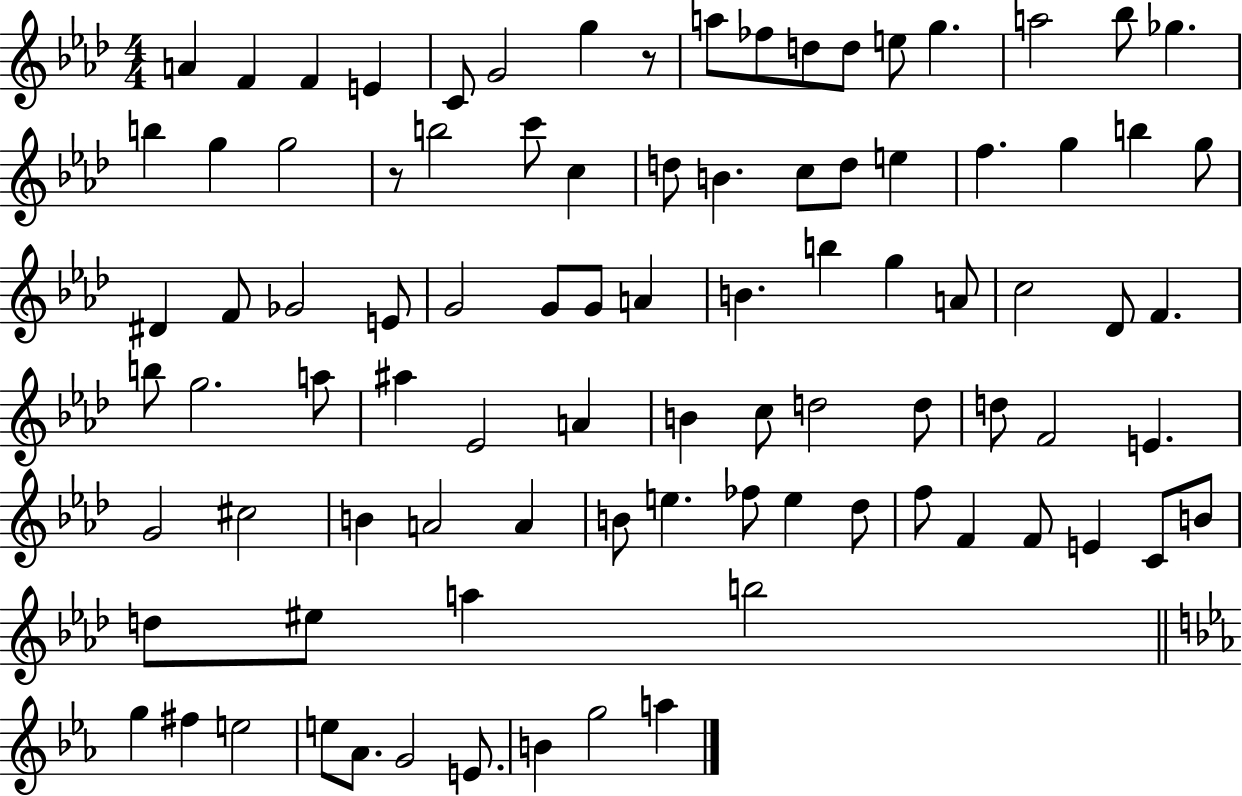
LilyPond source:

{
  \clef treble
  \numericTimeSignature
  \time 4/4
  \key aes \major
  a'4 f'4 f'4 e'4 | c'8 g'2 g''4 r8 | a''8 fes''8 d''8 d''8 e''8 g''4. | a''2 bes''8 ges''4. | \break b''4 g''4 g''2 | r8 b''2 c'''8 c''4 | d''8 b'4. c''8 d''8 e''4 | f''4. g''4 b''4 g''8 | \break dis'4 f'8 ges'2 e'8 | g'2 g'8 g'8 a'4 | b'4. b''4 g''4 a'8 | c''2 des'8 f'4. | \break b''8 g''2. a''8 | ais''4 ees'2 a'4 | b'4 c''8 d''2 d''8 | d''8 f'2 e'4. | \break g'2 cis''2 | b'4 a'2 a'4 | b'8 e''4. fes''8 e''4 des''8 | f''8 f'4 f'8 e'4 c'8 b'8 | \break d''8 eis''8 a''4 b''2 | \bar "||" \break \key c \minor g''4 fis''4 e''2 | e''8 aes'8. g'2 e'8. | b'4 g''2 a''4 | \bar "|."
}